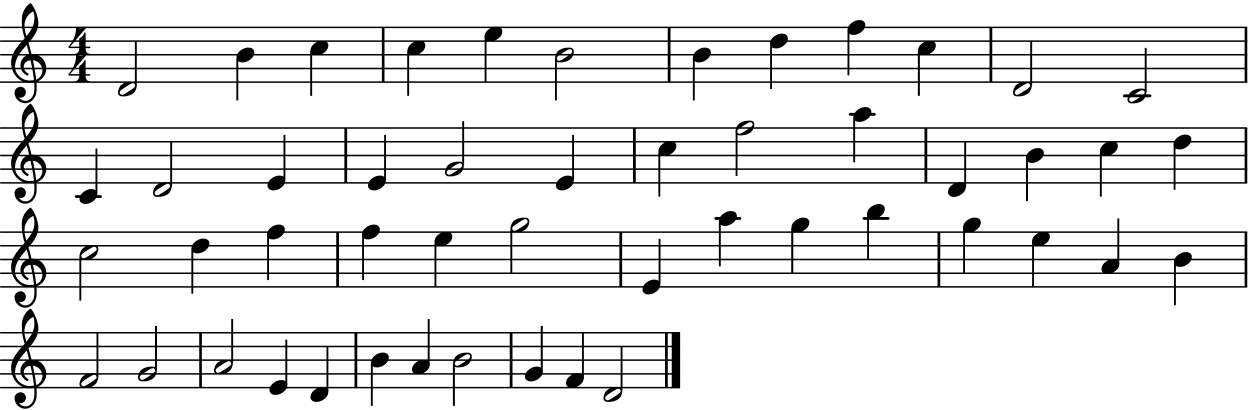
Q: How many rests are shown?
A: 0